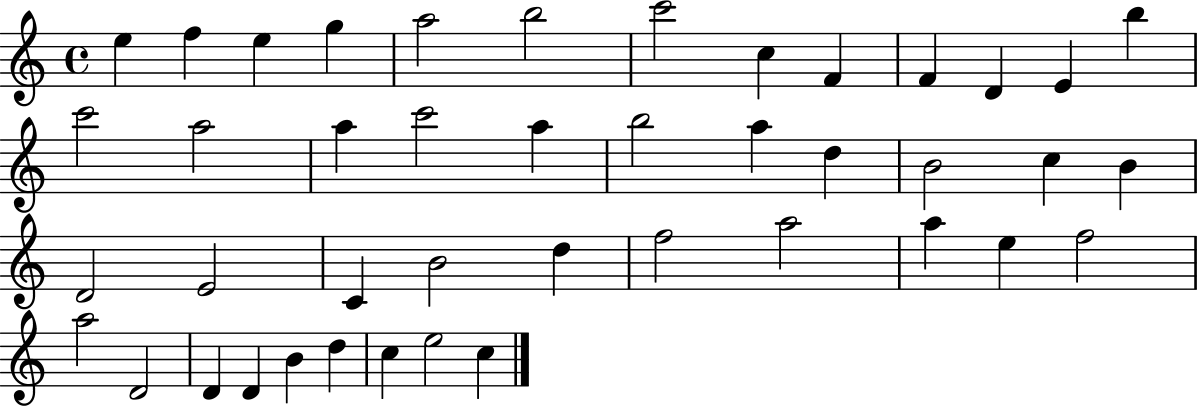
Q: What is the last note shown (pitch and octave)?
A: C5